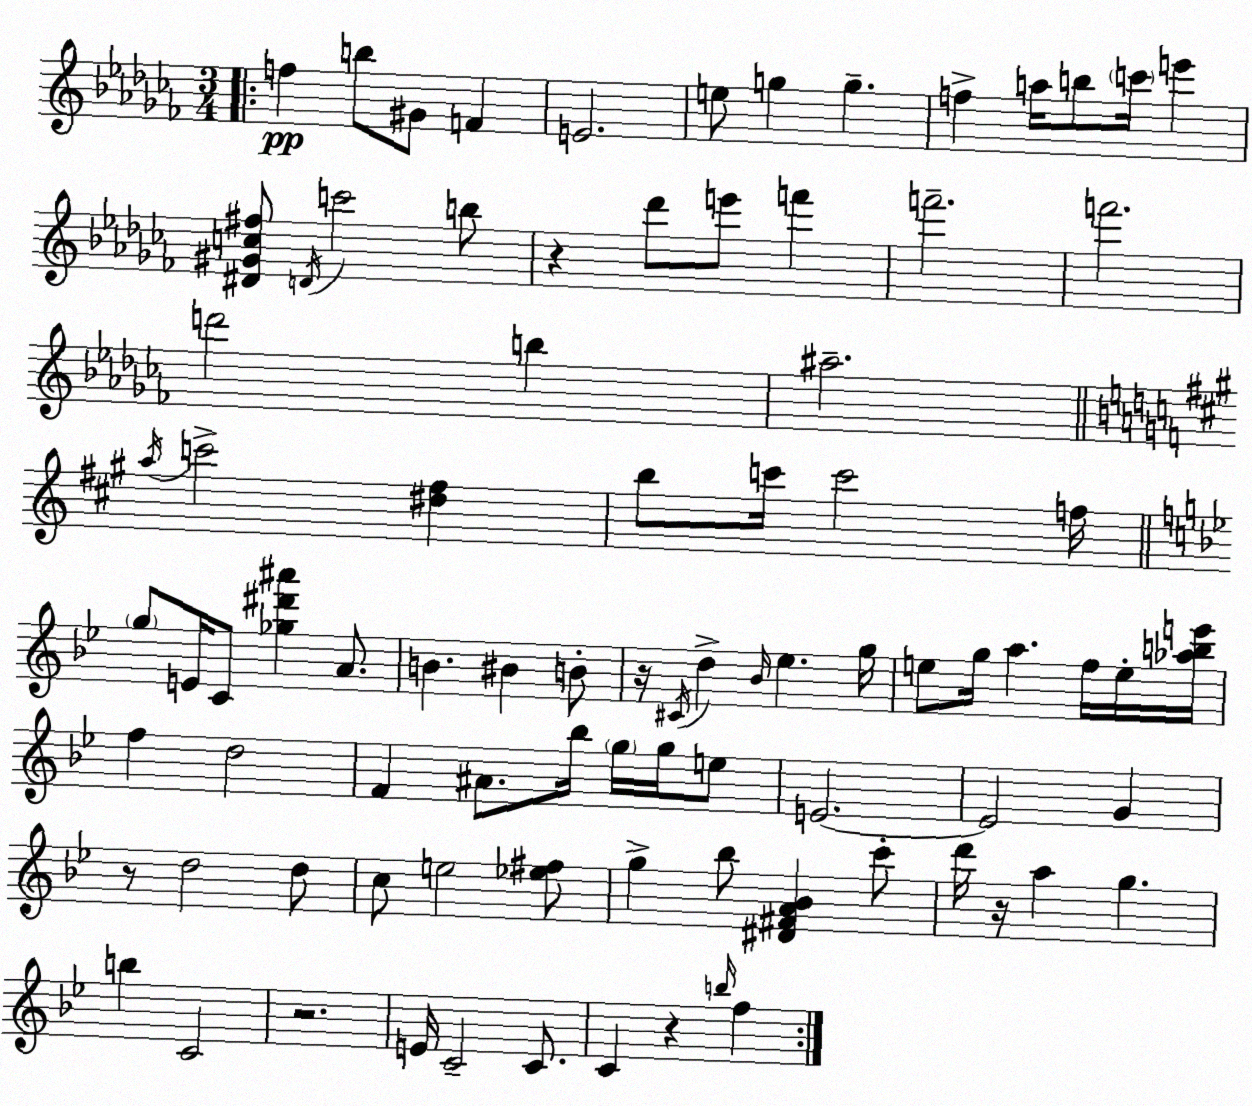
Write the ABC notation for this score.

X:1
T:
M:3/4
L:1/8
K:Abm
|: !pp!=f2 =b ^G =F2 | =E6 | =e =g2 !tenuto!=g3 | !accent!=f2 =a/2 =b =c'/2 =e'2 |
[^D^G=c^f] {/=D/2} =c'4 =b | z2 d' =e' =f'2 | !tenuto!=f'6 | =f'6 |
=d'4 =b2 | !tenuto!^a6 ||
K:A
{/a/2} !accent!=c'4 [^df]2 | b =c'/2 =c'4 =f/2 ||
K:Gm
g =E/2 C [_g^d'^a']2 =A3/2 | =B3 ^B2 .=B | z/2 {/^C/2} !accent!d2 {B/2} e3 g/2 | =e g/2 a3 f/2 .=e/2 [_a=b=e']/2 |
f2 d4 | F2 ^A3/2 b/2 g/2 g/2 =e | =E6- | =E4 G2 |
z d4 d | c =e4 [_e^f] | !accent!g2 b [^D^FAB]2 .c' | d'/2 z/2 a2 g3 |
=b2 C4 | z6 | =E/2 !tenuto!C4 C3/2 | C2 z2 {=b/2} f2 :|